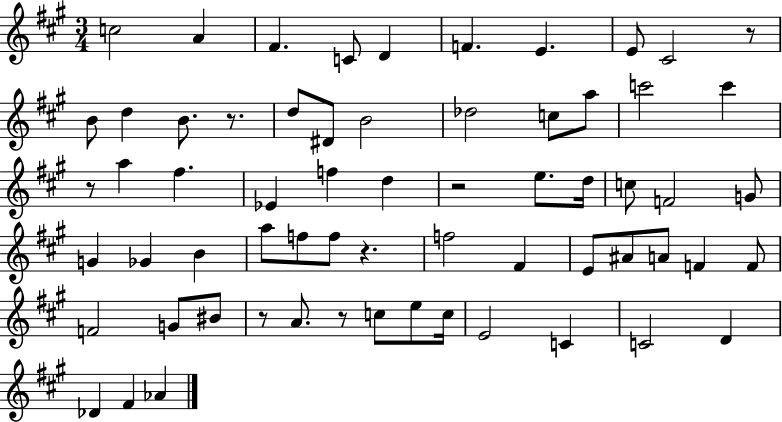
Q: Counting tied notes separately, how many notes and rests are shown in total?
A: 64